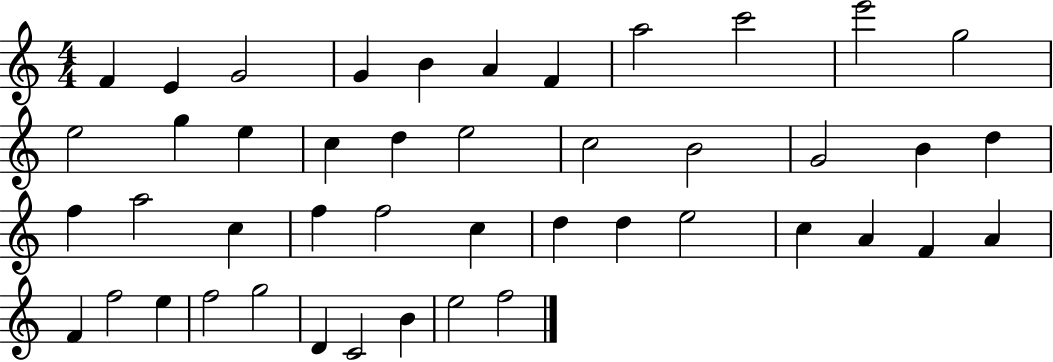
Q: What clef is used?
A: treble